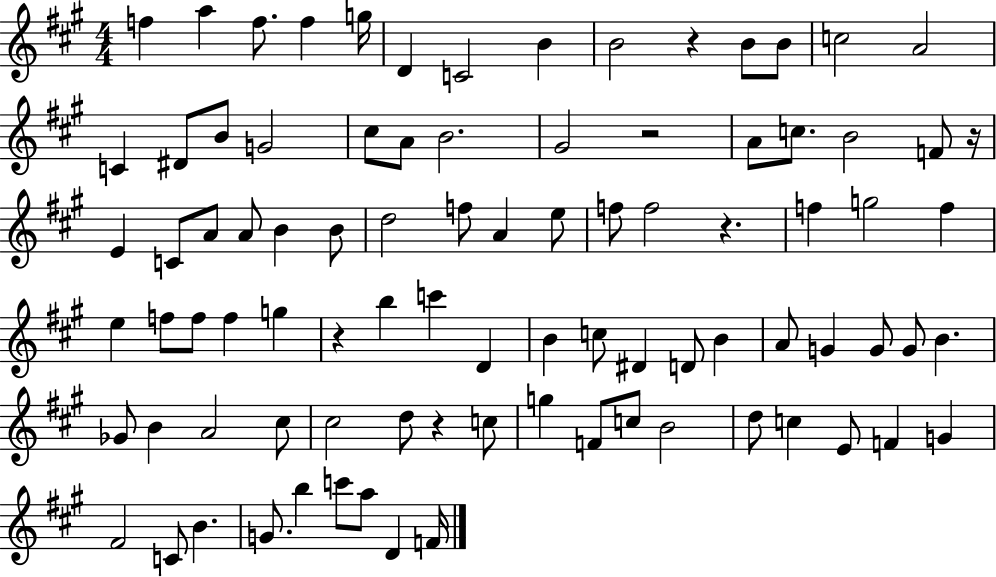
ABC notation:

X:1
T:
M:4/4
L:1/8
K:A
=f2 a2 =f3/2 =f2 =g/2 | D2 =C4 B2 | B4 z2 B B | =c4 A4 |
=C2 ^D B =G4 | c A B6 | G4 z4 | A =c3/2 B4 =F z/2 |
E2 =C A A B2 B | d4 =f A2 e | =f =f4 z3 | =f2 =g4 =f2 |
e2 =f =f =f2 =g2 | z2 b2 =c'2 D2 | B2 =c ^D2 =D B2 | A =G2 =G =G B3 |
_G B2 A4 c | c4 d z2 =c | =g2 =F =c B4 | d =c2 E =F2 =G2 |
F4 =C B3 | =G3/2 b2 =c' a D2 =F/2 |]